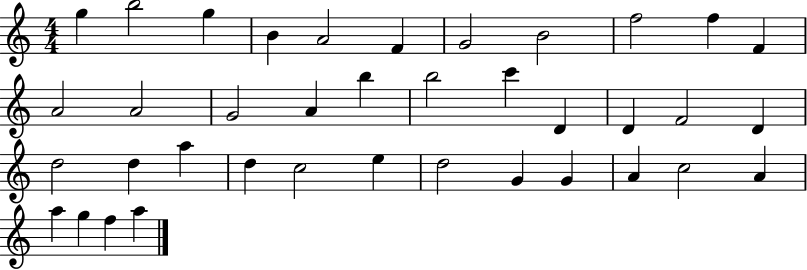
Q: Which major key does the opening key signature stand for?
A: C major